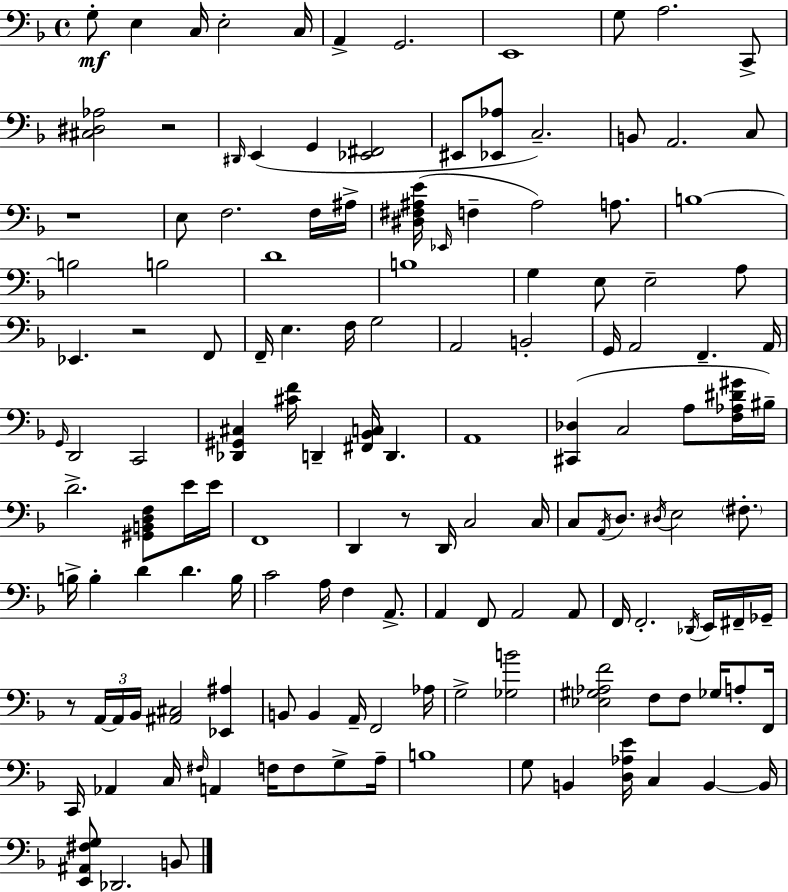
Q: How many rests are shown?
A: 5